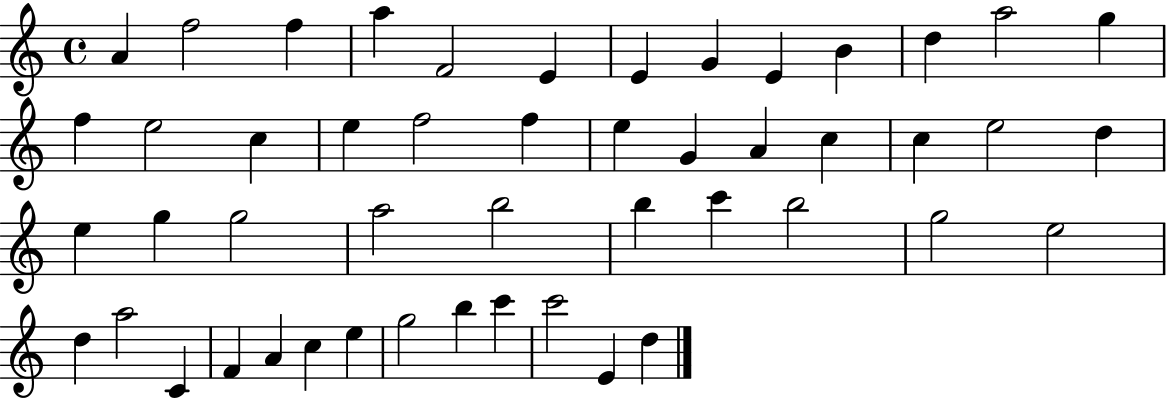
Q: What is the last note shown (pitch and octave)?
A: D5